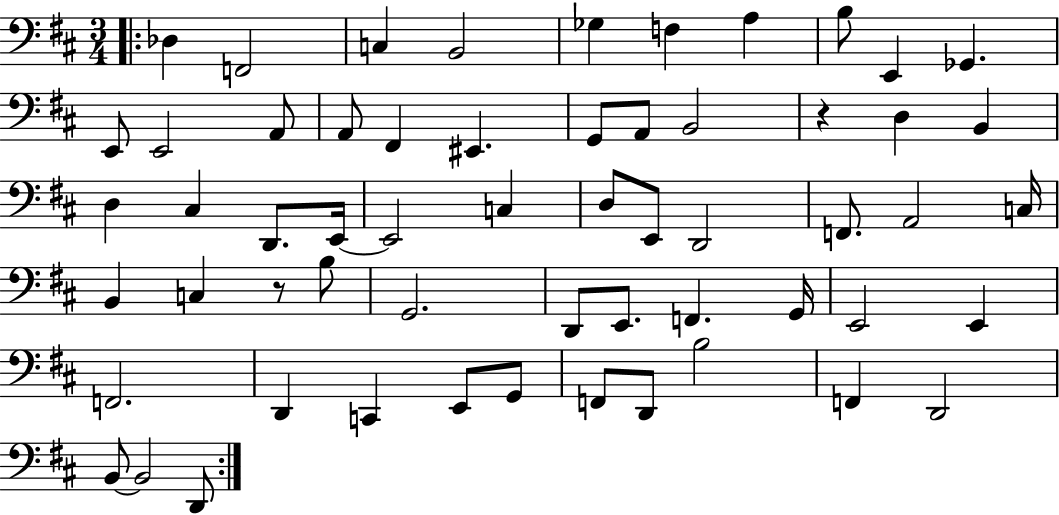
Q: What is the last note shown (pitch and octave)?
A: D2